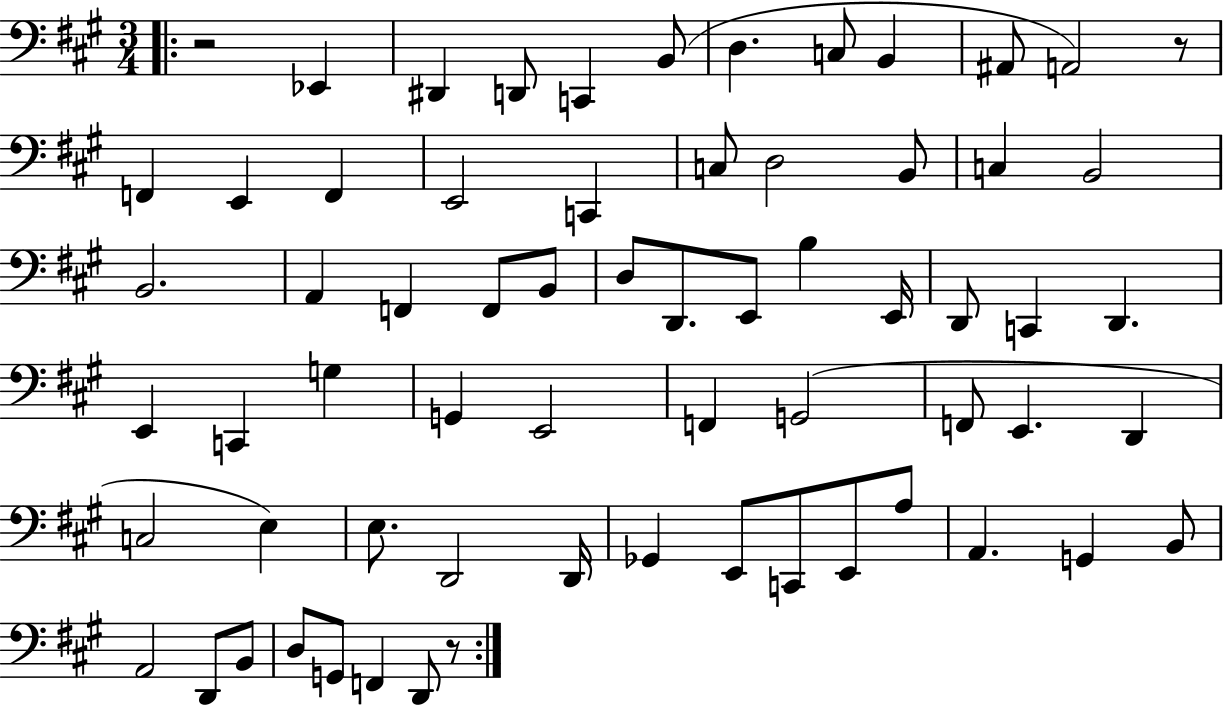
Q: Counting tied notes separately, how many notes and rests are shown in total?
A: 66